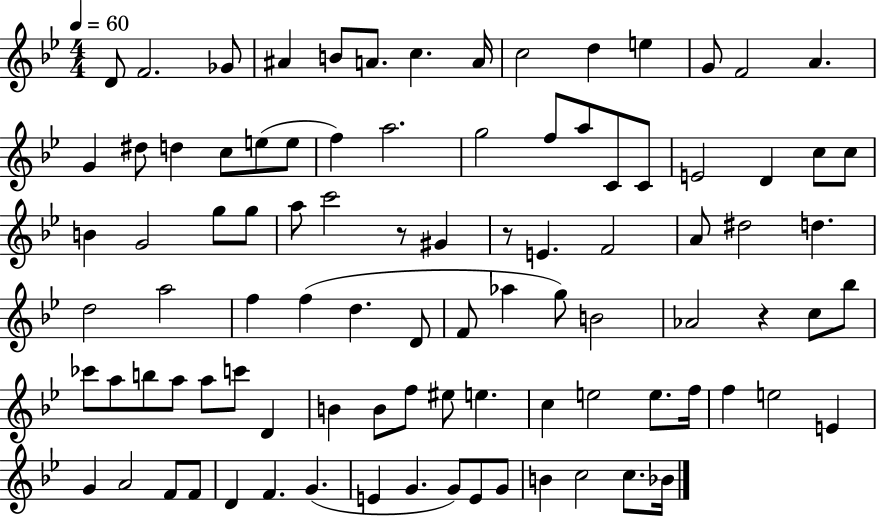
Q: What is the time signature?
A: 4/4